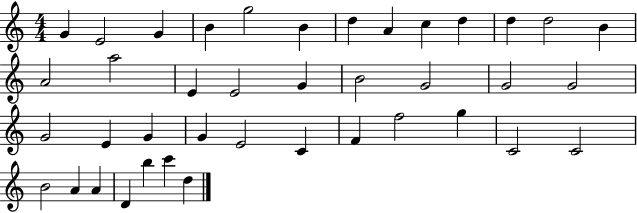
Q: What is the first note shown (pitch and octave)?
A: G4